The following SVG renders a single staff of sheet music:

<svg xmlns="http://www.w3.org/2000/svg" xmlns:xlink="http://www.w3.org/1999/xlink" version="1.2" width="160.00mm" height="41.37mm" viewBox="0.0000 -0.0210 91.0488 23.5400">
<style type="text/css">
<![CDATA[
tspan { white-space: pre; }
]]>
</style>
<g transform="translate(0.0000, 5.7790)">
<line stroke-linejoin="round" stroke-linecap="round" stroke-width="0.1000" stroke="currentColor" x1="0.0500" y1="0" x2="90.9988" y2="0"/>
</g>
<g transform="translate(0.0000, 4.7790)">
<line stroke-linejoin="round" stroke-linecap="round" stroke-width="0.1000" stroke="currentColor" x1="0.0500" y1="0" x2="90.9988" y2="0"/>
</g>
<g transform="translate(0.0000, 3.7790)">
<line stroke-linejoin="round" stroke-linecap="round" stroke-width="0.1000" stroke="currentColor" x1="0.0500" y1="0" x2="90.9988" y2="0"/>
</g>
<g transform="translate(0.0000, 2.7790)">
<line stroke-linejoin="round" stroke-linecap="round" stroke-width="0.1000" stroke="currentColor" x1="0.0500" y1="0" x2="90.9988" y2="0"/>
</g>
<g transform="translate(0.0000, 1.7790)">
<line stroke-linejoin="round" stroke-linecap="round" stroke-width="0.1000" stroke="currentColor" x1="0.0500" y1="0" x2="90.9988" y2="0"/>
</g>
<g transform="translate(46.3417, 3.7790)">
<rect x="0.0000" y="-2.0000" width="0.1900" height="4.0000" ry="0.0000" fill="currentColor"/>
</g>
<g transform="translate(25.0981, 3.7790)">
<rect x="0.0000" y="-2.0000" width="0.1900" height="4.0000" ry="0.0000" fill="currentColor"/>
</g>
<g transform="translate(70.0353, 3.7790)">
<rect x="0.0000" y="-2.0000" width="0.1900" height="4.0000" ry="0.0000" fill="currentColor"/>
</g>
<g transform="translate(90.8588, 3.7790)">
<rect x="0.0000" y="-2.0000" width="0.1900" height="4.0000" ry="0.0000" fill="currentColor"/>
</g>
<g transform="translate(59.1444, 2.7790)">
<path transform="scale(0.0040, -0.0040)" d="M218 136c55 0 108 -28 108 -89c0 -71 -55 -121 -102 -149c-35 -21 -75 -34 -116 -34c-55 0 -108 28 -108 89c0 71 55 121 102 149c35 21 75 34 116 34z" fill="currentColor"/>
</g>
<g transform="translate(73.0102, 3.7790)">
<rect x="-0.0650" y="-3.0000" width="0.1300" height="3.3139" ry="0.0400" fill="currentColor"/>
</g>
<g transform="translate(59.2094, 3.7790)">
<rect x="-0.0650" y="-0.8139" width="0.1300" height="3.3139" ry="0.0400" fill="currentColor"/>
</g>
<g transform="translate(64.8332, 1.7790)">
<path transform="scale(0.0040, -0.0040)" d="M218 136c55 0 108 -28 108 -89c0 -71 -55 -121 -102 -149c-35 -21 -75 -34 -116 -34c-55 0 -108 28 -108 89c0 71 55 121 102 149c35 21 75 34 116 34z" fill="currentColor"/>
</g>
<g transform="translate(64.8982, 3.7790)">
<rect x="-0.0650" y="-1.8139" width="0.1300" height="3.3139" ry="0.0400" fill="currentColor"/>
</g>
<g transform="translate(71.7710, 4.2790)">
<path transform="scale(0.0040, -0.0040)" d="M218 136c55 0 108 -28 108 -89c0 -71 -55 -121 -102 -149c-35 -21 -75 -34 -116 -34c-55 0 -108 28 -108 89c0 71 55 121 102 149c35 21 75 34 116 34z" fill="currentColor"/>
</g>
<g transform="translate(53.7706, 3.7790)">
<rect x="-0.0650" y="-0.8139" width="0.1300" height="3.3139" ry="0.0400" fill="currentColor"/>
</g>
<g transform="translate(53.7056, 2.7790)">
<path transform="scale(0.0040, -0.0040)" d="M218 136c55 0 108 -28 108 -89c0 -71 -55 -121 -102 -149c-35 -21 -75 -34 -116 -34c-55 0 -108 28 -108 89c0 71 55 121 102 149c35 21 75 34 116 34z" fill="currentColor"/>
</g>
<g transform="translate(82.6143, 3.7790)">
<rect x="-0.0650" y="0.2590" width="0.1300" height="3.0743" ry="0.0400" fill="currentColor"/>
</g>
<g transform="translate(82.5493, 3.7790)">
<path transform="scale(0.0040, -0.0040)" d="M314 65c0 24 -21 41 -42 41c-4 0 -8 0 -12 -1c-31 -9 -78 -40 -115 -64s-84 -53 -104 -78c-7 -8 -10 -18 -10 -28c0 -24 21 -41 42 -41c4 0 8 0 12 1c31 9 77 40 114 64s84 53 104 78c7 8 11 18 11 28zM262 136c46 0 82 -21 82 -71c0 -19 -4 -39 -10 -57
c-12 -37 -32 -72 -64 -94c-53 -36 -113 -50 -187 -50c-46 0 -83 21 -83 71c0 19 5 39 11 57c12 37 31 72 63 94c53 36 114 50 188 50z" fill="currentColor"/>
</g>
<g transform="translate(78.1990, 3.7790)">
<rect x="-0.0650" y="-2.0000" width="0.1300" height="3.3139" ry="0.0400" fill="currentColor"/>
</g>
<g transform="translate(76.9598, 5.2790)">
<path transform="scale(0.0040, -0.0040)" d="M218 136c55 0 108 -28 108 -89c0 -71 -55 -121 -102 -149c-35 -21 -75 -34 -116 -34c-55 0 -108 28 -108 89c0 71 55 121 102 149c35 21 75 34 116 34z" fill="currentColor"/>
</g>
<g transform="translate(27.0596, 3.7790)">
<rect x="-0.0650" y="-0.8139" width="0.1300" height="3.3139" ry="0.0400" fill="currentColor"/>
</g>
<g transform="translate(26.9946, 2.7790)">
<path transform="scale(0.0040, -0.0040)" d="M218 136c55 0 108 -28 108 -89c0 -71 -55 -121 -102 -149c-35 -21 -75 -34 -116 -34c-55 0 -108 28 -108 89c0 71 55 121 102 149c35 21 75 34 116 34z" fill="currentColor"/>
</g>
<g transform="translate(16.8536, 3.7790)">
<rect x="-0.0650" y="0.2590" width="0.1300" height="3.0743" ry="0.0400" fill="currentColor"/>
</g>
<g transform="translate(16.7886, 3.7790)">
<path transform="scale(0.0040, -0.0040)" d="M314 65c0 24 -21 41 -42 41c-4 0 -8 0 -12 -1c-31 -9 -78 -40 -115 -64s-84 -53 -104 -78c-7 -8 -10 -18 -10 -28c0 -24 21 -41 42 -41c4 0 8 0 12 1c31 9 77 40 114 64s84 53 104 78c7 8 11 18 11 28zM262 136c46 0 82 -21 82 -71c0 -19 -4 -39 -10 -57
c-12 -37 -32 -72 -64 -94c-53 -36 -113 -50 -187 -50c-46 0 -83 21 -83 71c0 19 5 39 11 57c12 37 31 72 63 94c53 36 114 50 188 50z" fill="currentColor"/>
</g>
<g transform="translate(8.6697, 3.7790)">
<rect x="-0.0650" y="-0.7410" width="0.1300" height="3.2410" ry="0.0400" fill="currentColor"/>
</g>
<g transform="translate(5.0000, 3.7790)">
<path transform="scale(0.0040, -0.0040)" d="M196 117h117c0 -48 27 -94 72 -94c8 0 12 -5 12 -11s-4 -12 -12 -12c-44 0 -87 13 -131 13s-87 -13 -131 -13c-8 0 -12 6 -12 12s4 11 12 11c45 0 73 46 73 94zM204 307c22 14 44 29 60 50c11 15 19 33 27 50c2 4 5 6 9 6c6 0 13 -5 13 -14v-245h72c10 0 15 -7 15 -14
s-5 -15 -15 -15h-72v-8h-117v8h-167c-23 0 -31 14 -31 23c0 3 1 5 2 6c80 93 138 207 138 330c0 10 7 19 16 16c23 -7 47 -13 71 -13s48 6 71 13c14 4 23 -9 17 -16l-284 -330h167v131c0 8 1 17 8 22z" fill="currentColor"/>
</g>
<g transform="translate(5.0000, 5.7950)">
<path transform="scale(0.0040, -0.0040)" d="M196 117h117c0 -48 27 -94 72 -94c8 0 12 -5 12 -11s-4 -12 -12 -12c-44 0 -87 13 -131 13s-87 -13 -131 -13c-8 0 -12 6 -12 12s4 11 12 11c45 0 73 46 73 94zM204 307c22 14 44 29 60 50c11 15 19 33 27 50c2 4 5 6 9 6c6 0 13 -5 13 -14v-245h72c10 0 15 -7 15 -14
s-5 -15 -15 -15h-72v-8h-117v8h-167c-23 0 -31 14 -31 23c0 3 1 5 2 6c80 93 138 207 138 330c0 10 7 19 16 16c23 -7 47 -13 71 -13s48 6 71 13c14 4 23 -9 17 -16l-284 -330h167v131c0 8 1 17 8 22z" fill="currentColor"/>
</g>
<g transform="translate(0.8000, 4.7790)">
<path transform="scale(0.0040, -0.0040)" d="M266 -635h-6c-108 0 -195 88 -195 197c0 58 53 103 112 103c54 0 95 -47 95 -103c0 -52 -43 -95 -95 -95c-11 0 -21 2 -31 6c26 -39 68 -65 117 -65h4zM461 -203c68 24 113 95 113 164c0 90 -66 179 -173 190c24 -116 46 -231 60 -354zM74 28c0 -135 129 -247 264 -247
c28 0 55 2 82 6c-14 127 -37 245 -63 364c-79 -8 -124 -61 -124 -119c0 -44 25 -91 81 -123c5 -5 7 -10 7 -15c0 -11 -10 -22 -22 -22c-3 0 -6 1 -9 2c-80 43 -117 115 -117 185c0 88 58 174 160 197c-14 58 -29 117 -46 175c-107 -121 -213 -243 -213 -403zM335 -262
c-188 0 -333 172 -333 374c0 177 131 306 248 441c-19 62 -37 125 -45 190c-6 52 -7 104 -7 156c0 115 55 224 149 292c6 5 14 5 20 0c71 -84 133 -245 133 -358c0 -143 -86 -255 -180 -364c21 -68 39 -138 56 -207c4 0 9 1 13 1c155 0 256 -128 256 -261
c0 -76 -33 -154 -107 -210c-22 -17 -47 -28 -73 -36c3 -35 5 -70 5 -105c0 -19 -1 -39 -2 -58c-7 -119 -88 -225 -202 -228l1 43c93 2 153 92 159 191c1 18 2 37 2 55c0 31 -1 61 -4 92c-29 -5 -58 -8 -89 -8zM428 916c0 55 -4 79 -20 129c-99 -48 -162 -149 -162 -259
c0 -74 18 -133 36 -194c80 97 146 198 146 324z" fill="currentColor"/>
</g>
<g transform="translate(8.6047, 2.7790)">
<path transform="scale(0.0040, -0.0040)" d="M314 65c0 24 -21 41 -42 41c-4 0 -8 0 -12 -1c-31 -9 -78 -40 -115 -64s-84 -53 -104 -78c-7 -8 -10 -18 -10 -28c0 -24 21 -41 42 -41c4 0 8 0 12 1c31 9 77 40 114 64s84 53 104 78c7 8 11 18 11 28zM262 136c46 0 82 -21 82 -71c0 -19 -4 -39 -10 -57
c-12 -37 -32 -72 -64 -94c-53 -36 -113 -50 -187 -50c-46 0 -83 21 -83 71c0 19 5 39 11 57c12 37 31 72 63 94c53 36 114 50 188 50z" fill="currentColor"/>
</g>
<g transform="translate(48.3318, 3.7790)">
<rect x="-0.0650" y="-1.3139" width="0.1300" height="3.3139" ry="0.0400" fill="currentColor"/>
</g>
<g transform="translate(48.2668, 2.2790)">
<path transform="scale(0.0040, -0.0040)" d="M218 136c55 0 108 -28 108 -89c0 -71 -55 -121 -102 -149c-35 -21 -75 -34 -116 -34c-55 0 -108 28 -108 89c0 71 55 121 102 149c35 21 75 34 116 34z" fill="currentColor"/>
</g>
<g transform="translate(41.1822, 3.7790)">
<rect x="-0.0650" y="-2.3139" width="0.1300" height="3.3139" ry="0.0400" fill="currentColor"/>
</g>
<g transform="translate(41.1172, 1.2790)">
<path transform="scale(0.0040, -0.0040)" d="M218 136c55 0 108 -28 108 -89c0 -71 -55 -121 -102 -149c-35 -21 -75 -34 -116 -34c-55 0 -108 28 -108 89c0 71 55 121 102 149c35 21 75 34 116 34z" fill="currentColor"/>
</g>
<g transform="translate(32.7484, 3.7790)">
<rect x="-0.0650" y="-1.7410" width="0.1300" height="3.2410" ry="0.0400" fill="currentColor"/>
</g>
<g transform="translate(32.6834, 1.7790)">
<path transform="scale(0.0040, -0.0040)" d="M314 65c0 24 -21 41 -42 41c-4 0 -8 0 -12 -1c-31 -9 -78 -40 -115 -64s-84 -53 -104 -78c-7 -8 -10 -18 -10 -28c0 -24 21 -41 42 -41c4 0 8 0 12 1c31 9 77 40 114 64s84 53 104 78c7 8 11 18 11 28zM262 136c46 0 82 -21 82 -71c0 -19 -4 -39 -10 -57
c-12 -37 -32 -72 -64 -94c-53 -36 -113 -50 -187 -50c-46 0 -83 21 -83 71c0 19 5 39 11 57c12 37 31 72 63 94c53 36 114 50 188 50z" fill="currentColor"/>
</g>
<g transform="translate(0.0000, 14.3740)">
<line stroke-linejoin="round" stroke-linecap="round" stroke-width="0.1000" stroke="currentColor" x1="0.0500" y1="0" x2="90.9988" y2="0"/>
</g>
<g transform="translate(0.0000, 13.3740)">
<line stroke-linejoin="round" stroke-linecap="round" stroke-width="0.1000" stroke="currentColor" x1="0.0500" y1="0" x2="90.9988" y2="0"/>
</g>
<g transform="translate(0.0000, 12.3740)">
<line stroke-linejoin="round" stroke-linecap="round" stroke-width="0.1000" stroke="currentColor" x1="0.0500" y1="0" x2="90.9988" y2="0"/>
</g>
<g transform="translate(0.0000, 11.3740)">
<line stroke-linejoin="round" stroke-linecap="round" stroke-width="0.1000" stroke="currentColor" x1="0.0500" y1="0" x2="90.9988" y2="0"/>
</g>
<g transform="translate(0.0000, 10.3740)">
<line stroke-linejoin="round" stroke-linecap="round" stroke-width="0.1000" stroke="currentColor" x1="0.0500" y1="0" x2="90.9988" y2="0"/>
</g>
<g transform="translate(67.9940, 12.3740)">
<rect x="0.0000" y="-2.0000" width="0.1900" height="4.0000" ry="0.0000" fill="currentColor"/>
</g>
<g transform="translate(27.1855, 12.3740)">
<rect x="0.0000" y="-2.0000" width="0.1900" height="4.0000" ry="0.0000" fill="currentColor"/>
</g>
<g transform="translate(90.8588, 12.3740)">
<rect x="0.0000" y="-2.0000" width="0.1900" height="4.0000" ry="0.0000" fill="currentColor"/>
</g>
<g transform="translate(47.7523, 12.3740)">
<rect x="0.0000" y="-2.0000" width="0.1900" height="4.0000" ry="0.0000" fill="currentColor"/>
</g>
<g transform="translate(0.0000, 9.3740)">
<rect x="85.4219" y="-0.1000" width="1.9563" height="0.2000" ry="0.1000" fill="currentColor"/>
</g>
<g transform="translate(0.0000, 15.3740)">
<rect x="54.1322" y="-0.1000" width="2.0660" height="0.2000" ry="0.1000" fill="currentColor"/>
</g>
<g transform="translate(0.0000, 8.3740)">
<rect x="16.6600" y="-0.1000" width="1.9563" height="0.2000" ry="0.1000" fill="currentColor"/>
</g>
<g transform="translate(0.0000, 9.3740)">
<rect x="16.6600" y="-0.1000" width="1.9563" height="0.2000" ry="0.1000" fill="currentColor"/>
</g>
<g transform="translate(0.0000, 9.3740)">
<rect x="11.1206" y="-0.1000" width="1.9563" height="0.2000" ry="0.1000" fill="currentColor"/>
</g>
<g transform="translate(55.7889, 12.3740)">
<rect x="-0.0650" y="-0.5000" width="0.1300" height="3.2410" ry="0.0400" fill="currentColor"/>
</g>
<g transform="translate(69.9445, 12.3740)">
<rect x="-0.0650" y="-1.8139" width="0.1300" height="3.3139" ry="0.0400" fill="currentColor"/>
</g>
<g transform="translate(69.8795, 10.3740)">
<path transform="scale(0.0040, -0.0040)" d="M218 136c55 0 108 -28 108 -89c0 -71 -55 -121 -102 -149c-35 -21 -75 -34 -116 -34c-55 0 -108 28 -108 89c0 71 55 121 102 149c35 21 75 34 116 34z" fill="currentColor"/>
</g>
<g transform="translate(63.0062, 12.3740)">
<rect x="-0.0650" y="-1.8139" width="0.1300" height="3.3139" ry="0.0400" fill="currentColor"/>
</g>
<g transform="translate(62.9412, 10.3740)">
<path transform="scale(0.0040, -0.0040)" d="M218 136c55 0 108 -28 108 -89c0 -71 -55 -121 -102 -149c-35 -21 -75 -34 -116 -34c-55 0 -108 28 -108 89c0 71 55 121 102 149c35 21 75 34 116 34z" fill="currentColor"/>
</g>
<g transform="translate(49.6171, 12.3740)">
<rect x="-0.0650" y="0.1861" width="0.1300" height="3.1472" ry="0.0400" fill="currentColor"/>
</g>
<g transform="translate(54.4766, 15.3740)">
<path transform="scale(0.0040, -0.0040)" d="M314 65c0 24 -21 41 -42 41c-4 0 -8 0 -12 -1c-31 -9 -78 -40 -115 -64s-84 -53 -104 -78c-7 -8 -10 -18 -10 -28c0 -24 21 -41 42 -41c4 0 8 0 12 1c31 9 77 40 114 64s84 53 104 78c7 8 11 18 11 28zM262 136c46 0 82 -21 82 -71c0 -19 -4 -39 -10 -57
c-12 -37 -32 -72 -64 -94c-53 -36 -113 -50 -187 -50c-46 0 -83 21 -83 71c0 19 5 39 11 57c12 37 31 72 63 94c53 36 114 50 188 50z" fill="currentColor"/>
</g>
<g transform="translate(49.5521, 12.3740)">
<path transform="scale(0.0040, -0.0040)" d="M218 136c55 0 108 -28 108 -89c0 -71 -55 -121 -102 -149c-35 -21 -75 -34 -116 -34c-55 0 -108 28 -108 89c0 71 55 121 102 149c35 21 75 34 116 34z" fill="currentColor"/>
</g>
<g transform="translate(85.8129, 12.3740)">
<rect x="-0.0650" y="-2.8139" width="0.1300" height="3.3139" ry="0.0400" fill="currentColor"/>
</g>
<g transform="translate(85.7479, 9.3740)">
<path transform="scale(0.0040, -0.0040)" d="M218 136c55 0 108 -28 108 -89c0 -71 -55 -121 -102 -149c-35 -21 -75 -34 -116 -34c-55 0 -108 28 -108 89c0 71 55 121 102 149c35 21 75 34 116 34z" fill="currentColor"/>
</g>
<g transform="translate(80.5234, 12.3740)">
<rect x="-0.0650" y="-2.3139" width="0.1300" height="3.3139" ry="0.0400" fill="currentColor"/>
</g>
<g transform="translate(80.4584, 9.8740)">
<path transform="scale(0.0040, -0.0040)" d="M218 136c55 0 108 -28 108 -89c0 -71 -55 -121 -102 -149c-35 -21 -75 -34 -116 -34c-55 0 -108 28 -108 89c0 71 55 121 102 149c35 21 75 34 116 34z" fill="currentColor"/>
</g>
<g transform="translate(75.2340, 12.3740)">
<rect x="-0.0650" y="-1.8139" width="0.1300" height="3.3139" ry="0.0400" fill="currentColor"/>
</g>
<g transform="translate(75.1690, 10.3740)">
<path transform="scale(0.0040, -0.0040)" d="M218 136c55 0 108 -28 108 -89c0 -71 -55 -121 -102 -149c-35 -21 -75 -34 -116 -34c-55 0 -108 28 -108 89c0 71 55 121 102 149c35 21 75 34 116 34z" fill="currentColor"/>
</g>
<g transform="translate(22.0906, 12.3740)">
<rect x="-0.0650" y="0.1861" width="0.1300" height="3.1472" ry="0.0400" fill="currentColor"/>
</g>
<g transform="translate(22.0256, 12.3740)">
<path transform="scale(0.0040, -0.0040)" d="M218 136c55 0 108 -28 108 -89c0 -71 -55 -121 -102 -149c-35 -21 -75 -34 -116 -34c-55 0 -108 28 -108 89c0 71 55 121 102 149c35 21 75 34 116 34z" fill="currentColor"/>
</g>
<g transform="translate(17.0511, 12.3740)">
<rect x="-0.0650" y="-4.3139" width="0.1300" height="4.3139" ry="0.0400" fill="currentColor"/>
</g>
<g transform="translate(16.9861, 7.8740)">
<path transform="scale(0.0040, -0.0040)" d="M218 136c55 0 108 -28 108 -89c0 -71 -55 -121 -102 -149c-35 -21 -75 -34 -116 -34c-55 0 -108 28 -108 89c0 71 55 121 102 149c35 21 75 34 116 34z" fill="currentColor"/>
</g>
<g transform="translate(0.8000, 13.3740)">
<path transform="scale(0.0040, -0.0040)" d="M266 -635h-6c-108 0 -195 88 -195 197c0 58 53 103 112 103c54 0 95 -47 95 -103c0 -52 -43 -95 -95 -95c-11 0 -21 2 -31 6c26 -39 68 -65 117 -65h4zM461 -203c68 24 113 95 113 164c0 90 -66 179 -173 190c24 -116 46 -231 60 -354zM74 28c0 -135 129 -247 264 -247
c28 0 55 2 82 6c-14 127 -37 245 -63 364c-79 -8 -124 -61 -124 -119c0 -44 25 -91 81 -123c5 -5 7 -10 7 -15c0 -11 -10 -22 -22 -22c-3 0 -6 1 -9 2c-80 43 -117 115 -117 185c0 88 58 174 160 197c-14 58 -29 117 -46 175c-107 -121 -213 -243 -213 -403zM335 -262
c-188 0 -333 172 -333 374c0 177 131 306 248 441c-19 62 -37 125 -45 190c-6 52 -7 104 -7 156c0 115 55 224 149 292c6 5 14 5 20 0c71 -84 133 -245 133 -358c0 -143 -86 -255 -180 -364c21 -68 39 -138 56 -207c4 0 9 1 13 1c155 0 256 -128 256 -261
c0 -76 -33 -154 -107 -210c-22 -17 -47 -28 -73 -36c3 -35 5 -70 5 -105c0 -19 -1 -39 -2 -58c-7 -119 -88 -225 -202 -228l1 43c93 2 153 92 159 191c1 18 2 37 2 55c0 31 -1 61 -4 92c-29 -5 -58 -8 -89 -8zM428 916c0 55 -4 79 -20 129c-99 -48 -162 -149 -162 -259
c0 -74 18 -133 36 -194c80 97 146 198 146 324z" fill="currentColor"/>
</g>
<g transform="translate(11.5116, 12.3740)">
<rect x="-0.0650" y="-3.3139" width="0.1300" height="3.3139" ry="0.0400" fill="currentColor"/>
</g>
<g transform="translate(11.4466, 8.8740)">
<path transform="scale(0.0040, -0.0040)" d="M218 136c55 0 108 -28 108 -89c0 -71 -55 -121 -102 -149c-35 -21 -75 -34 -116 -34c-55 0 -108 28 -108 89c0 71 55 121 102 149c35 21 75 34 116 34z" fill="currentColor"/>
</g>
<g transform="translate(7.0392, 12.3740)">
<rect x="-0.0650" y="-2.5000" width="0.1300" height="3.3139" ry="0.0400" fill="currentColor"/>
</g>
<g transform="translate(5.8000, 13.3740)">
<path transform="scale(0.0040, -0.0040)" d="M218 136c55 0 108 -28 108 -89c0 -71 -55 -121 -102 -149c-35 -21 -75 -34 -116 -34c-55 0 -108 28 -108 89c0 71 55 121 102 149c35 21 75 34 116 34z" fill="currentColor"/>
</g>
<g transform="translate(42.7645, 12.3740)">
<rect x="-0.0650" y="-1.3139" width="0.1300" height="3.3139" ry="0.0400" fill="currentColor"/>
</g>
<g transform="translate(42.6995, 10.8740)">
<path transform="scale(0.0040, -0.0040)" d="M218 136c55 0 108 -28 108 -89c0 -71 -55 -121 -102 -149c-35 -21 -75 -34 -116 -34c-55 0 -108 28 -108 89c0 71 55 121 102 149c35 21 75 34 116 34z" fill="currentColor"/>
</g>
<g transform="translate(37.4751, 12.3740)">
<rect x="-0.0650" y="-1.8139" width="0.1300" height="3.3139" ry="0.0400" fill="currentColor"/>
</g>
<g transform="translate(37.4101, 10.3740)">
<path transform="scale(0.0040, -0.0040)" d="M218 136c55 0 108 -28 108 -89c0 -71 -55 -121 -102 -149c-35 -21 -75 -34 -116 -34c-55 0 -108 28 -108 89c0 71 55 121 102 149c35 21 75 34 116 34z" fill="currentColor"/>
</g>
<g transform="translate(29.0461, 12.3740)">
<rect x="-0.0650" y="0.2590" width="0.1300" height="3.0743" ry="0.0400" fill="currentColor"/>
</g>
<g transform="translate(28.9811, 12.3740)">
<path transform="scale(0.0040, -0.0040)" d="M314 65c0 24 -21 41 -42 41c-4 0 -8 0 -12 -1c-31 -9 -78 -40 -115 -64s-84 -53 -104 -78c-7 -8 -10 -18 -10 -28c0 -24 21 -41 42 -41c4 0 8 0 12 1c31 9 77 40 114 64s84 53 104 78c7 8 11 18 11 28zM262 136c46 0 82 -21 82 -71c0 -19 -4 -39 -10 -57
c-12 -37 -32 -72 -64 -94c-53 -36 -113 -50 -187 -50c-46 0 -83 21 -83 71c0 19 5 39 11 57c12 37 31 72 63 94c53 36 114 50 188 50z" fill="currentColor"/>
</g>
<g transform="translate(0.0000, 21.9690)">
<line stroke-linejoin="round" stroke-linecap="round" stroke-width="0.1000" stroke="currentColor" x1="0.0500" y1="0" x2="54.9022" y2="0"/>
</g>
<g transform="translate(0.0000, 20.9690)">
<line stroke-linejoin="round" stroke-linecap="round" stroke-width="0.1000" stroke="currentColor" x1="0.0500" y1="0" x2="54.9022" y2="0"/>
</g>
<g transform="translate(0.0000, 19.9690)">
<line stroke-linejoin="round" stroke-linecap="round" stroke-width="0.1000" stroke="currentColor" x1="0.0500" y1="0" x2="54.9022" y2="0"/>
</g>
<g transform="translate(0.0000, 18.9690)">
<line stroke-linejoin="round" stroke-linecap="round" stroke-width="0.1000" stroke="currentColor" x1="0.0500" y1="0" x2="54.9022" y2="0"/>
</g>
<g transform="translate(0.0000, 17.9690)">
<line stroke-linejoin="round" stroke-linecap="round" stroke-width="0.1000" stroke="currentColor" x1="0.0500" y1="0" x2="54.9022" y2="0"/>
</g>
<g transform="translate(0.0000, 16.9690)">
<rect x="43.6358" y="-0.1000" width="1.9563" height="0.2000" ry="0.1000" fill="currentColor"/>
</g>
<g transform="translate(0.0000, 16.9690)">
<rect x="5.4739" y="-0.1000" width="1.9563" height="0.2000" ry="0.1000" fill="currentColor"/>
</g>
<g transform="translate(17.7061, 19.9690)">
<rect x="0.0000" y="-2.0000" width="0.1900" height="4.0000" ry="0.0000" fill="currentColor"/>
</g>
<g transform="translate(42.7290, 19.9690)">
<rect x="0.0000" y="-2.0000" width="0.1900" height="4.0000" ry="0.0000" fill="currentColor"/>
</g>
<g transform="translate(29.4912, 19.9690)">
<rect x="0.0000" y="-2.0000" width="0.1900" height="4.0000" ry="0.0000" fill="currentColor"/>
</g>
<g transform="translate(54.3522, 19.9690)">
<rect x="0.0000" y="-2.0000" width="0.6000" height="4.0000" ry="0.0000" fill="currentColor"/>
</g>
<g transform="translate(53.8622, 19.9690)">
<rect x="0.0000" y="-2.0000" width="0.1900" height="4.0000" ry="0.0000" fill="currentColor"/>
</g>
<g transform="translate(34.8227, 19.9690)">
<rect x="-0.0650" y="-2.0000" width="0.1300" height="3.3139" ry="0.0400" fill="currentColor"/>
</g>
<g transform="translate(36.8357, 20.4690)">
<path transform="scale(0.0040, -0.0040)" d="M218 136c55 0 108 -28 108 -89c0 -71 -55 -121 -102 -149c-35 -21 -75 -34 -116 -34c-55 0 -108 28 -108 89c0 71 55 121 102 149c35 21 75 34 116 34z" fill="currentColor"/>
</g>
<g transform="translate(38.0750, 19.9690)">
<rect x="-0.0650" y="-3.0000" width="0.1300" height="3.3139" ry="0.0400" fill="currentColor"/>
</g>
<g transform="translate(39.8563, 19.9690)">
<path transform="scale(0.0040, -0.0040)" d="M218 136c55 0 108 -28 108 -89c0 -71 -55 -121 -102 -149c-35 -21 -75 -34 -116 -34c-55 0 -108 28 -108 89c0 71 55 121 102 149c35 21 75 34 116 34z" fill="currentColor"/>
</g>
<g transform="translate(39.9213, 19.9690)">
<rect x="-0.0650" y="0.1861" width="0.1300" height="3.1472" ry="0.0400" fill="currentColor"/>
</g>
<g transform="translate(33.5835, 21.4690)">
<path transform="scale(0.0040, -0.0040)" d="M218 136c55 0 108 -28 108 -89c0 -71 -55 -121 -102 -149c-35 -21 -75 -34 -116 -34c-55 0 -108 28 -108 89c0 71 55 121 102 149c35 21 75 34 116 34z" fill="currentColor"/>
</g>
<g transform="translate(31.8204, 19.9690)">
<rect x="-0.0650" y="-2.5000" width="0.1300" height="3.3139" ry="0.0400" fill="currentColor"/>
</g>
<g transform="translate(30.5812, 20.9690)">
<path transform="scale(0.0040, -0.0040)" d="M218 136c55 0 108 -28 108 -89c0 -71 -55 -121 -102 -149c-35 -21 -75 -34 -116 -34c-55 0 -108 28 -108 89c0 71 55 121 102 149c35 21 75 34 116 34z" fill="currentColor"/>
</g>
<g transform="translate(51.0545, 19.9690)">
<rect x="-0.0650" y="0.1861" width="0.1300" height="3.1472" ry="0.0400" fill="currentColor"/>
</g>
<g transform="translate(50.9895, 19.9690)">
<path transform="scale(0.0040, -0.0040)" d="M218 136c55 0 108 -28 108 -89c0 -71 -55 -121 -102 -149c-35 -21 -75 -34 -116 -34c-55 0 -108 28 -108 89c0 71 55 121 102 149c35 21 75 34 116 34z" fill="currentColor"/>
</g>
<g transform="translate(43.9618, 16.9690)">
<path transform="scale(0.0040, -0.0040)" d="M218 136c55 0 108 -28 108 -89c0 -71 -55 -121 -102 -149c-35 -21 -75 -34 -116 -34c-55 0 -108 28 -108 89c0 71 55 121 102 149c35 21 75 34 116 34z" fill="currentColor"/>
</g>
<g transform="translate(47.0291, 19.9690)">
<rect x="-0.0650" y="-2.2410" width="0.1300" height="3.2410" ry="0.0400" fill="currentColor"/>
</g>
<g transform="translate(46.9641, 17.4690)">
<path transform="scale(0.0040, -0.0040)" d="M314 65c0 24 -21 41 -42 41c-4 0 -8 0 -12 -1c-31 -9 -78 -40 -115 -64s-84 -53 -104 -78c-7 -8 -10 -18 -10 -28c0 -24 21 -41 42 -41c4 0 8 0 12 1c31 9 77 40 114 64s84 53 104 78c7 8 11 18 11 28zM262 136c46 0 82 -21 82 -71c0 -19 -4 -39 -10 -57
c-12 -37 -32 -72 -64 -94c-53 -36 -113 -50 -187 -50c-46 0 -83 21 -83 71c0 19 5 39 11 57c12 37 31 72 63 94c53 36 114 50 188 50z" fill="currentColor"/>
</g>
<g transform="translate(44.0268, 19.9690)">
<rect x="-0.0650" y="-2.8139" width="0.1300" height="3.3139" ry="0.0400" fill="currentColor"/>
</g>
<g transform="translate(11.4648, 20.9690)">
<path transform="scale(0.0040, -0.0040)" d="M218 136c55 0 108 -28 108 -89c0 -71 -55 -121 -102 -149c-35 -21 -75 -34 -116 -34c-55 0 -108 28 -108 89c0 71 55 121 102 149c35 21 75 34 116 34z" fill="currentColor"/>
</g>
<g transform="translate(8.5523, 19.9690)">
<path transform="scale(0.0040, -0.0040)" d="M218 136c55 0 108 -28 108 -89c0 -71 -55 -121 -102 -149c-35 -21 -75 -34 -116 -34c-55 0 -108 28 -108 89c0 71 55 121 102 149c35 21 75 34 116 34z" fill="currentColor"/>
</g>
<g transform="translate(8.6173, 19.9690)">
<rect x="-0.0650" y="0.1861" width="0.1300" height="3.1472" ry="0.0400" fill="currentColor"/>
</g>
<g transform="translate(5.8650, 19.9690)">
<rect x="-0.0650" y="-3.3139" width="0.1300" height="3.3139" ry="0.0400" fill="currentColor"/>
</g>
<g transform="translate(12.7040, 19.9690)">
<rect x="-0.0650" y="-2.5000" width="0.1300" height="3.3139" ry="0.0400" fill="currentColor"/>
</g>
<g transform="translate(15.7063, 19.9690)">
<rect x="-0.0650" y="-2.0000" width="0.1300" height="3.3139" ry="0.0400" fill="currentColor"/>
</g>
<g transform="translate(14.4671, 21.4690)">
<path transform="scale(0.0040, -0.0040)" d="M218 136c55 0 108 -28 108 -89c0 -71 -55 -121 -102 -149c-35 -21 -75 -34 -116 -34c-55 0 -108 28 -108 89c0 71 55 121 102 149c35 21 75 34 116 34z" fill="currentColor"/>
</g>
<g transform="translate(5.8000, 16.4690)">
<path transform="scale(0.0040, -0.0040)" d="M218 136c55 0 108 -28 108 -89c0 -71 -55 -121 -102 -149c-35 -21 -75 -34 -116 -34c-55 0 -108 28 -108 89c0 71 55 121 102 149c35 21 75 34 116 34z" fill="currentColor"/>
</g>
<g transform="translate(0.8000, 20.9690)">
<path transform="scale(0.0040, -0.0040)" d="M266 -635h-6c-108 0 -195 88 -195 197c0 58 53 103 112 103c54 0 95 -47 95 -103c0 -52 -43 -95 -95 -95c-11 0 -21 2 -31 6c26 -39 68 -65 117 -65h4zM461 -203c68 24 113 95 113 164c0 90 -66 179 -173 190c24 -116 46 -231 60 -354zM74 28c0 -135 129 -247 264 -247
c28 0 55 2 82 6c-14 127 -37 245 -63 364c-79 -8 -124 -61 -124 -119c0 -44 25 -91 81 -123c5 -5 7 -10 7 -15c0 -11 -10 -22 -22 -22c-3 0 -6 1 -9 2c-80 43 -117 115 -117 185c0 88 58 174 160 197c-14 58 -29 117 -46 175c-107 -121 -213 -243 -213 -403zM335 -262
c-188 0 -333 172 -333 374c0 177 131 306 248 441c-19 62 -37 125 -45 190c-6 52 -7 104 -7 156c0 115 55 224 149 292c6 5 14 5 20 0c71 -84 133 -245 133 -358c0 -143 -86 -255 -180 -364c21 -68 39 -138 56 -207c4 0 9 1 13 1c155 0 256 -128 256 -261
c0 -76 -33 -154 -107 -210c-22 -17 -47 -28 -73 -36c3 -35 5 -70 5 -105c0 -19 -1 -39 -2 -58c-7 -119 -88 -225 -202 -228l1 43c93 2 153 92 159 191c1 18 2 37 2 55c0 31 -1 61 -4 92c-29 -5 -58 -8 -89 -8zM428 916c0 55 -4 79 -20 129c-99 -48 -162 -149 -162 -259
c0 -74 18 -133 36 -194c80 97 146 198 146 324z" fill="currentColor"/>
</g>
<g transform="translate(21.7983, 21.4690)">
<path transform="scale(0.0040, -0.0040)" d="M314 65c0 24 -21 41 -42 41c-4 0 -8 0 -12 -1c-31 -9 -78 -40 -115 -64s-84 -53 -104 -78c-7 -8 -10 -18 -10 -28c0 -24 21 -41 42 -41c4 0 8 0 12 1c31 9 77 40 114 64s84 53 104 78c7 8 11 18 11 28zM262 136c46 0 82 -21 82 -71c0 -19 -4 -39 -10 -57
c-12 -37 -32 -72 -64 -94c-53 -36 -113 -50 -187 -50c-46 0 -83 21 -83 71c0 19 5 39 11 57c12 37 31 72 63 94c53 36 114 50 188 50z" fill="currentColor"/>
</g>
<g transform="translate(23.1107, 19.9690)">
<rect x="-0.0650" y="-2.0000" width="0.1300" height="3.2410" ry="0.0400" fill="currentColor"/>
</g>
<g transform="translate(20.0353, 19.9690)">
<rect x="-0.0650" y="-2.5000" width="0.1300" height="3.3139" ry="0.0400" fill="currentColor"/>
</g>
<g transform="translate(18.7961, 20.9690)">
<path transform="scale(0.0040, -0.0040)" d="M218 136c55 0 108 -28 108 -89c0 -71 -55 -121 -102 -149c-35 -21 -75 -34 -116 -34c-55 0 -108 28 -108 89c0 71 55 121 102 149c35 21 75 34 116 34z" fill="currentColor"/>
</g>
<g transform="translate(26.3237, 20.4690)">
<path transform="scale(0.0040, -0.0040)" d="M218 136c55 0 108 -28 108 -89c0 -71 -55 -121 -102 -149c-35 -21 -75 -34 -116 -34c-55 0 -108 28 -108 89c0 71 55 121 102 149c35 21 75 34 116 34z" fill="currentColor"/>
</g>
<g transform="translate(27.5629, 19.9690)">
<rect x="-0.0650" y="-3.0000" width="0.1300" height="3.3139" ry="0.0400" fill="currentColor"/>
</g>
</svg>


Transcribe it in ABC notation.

X:1
T:
M:4/4
L:1/8
K:C
d4 B4 | d2 f4 g2 | e2 d2 d2 f2 | A2 F2 B4 |
G2 b2 d'2 B2 | B4 f2 e2 | B2 C4 f2 | f2 f2 g2 a2 |
b2 B2 G2 F2 | G2 F4 A2 | G2 F2 A2 B2 | a2 g4 B2 |]